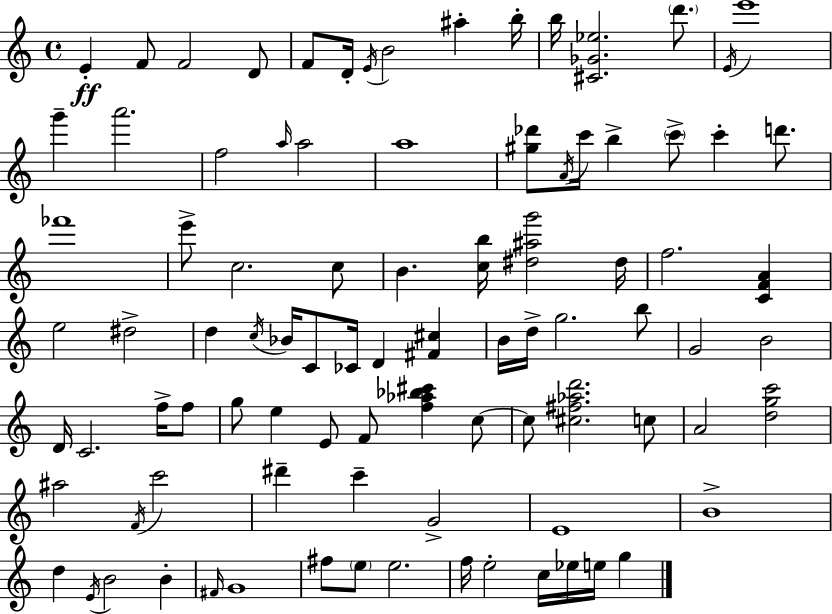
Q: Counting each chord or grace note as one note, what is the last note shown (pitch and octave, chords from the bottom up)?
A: G5